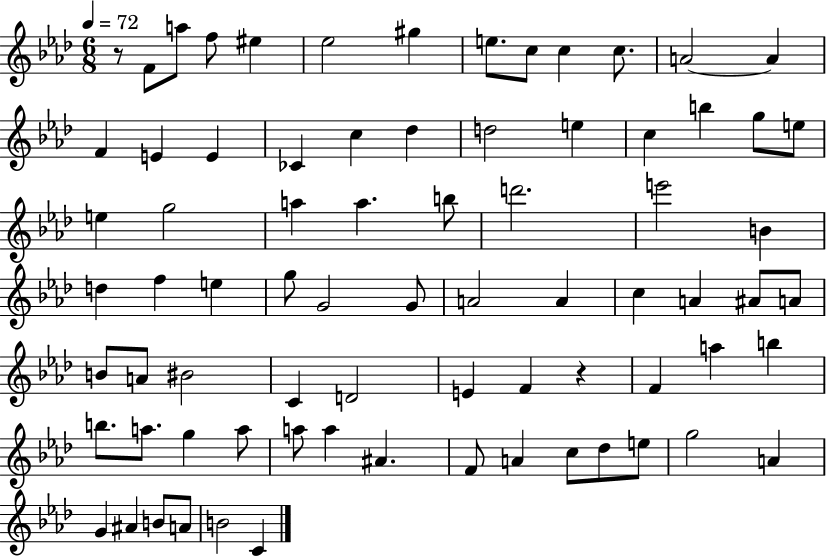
X:1
T:
M:6/8
L:1/8
Q:1/4=72
K:Ab
z F =a f ^e2 | e4 ^g2 | =e3/2 c c2 c3/2 | =A4- =A2 |
F2 =E2 =E2 | _C2 =c2 d2 | =d4 =e2 | c2 =b2 g =e |
=e2 g4 | =a2 =a3 =b | =d'6 | =e'4 =B2 |
=d2 f2 =e2 | g G4 G | =A4 =A2 | c2 =A2 ^A =A |
=B =A ^B4 | C2 =D4 | =E2 F2 z2 | F2 =a2 =b2 |
=b3/2 =a3/2 g2 =a | =a =a2 ^A3 | F =A2 c d =e | g4 =A2 |
G2 ^A2 =B =A | =B4 C2 |]